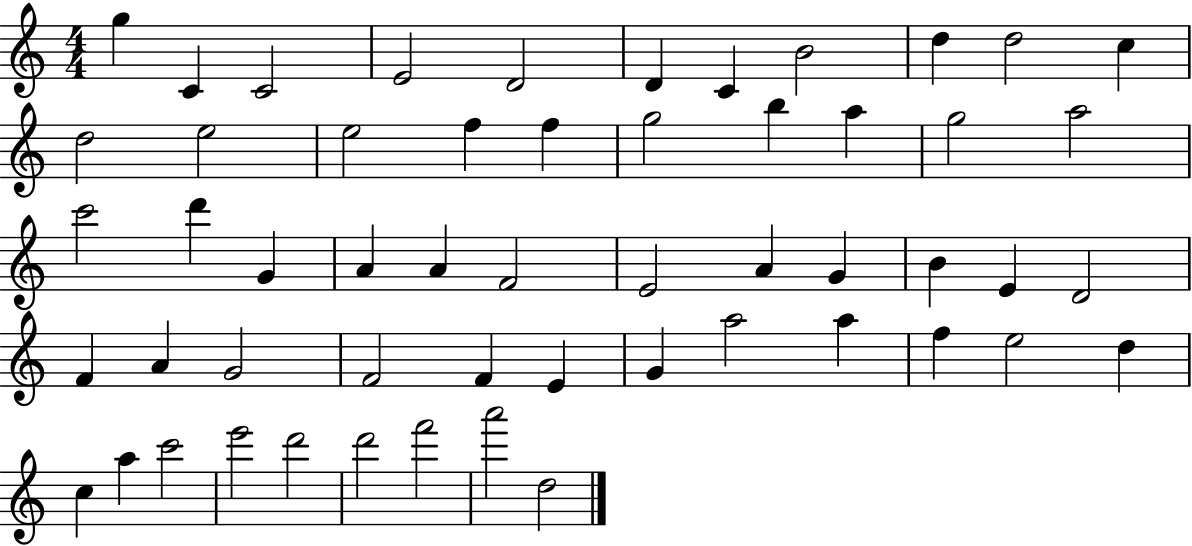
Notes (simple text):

G5/q C4/q C4/h E4/h D4/h D4/q C4/q B4/h D5/q D5/h C5/q D5/h E5/h E5/h F5/q F5/q G5/h B5/q A5/q G5/h A5/h C6/h D6/q G4/q A4/q A4/q F4/h E4/h A4/q G4/q B4/q E4/q D4/h F4/q A4/q G4/h F4/h F4/q E4/q G4/q A5/h A5/q F5/q E5/h D5/q C5/q A5/q C6/h E6/h D6/h D6/h F6/h A6/h D5/h